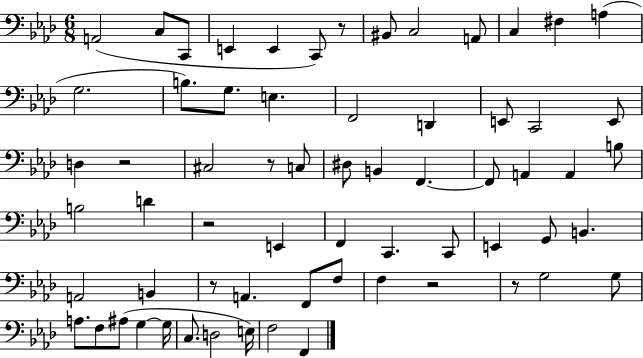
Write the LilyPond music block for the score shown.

{
  \clef bass
  \numericTimeSignature
  \time 6/8
  \key aes \major
  a,2( c8 c,8 | e,4 e,4 c,8) r8 | bis,8 c2 a,8 | c4 fis4 a4( | \break g2. | b8.) g8. e4. | f,2 d,4 | e,8 c,2 e,8 | \break d4 r2 | cis2 r8 c8 | dis8 b,4 f,4.~ | f,8 a,4 a,4 b8 | \break b2 d'4 | r2 e,4 | f,4 c,4. c,8 | e,4 g,8 b,4. | \break a,2 b,4 | r8 a,4. f,8 f8 | f4 r2 | r8 g2 g8 | \break a8. f8 ais8( g4~ g16 | c8. d2 e16) | f2 f,4 | \bar "|."
}